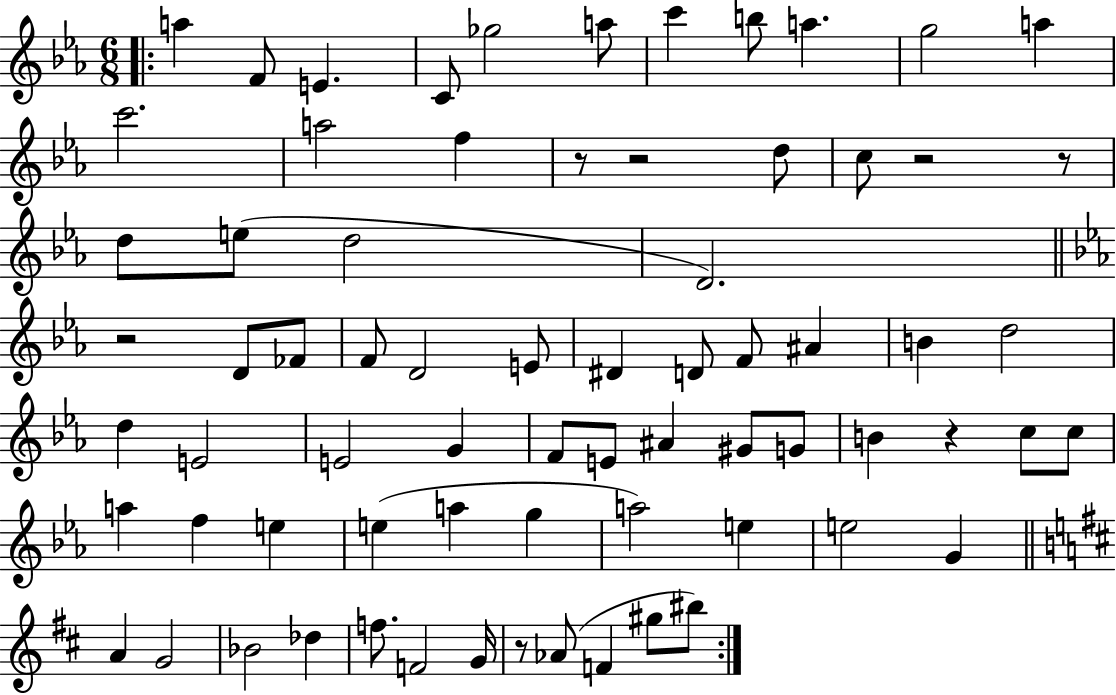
A5/q F4/e E4/q. C4/e Gb5/h A5/e C6/q B5/e A5/q. G5/h A5/q C6/h. A5/h F5/q R/e R/h D5/e C5/e R/h R/e D5/e E5/e D5/h D4/h. R/h D4/e Fb4/e F4/e D4/h E4/e D#4/q D4/e F4/e A#4/q B4/q D5/h D5/q E4/h E4/h G4/q F4/e E4/e A#4/q G#4/e G4/e B4/q R/q C5/e C5/e A5/q F5/q E5/q E5/q A5/q G5/q A5/h E5/q E5/h G4/q A4/q G4/h Bb4/h Db5/q F5/e. F4/h G4/s R/e Ab4/e F4/q G#5/e B#5/e